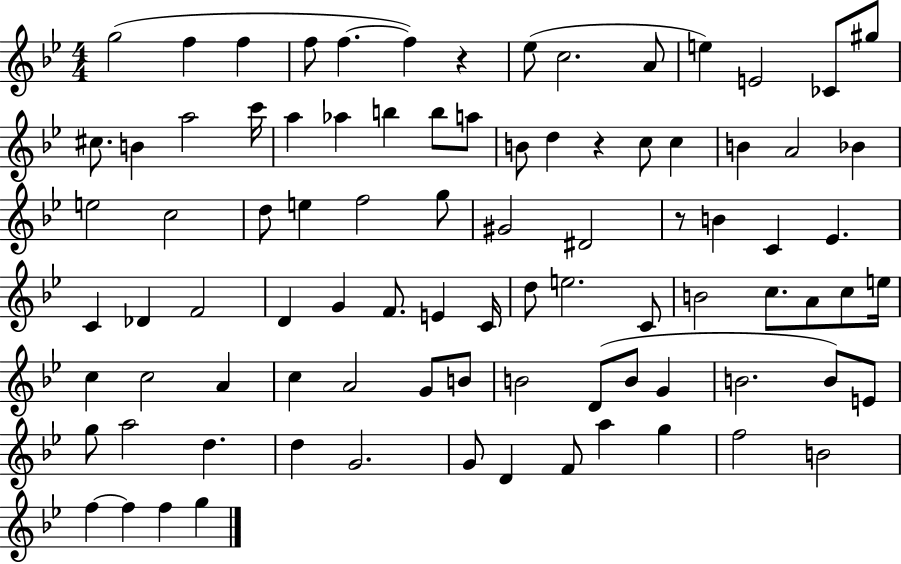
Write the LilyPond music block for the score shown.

{
  \clef treble
  \numericTimeSignature
  \time 4/4
  \key bes \major
  g''2( f''4 f''4 | f''8 f''4.~ f''4) r4 | ees''8( c''2. a'8 | e''4) e'2 ces'8 gis''8 | \break cis''8. b'4 a''2 c'''16 | a''4 aes''4 b''4 b''8 a''8 | b'8 d''4 r4 c''8 c''4 | b'4 a'2 bes'4 | \break e''2 c''2 | d''8 e''4 f''2 g''8 | gis'2 dis'2 | r8 b'4 c'4 ees'4. | \break c'4 des'4 f'2 | d'4 g'4 f'8. e'4 c'16 | d''8 e''2. c'8 | b'2 c''8. a'8 c''8 e''16 | \break c''4 c''2 a'4 | c''4 a'2 g'8 b'8 | b'2 d'8( b'8 g'4 | b'2. b'8) e'8 | \break g''8 a''2 d''4. | d''4 g'2. | g'8 d'4 f'8 a''4 g''4 | f''2 b'2 | \break f''4~ f''4 f''4 g''4 | \bar "|."
}